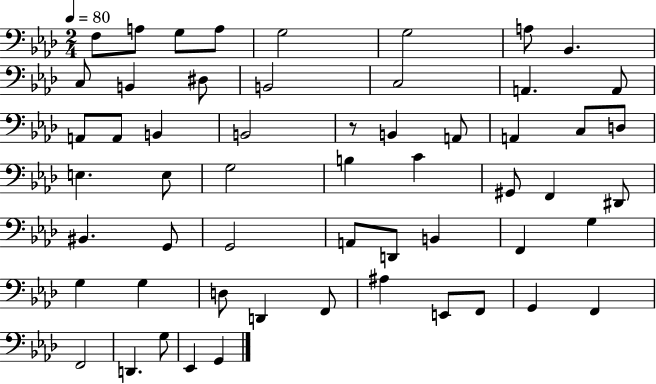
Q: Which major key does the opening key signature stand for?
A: Ab major